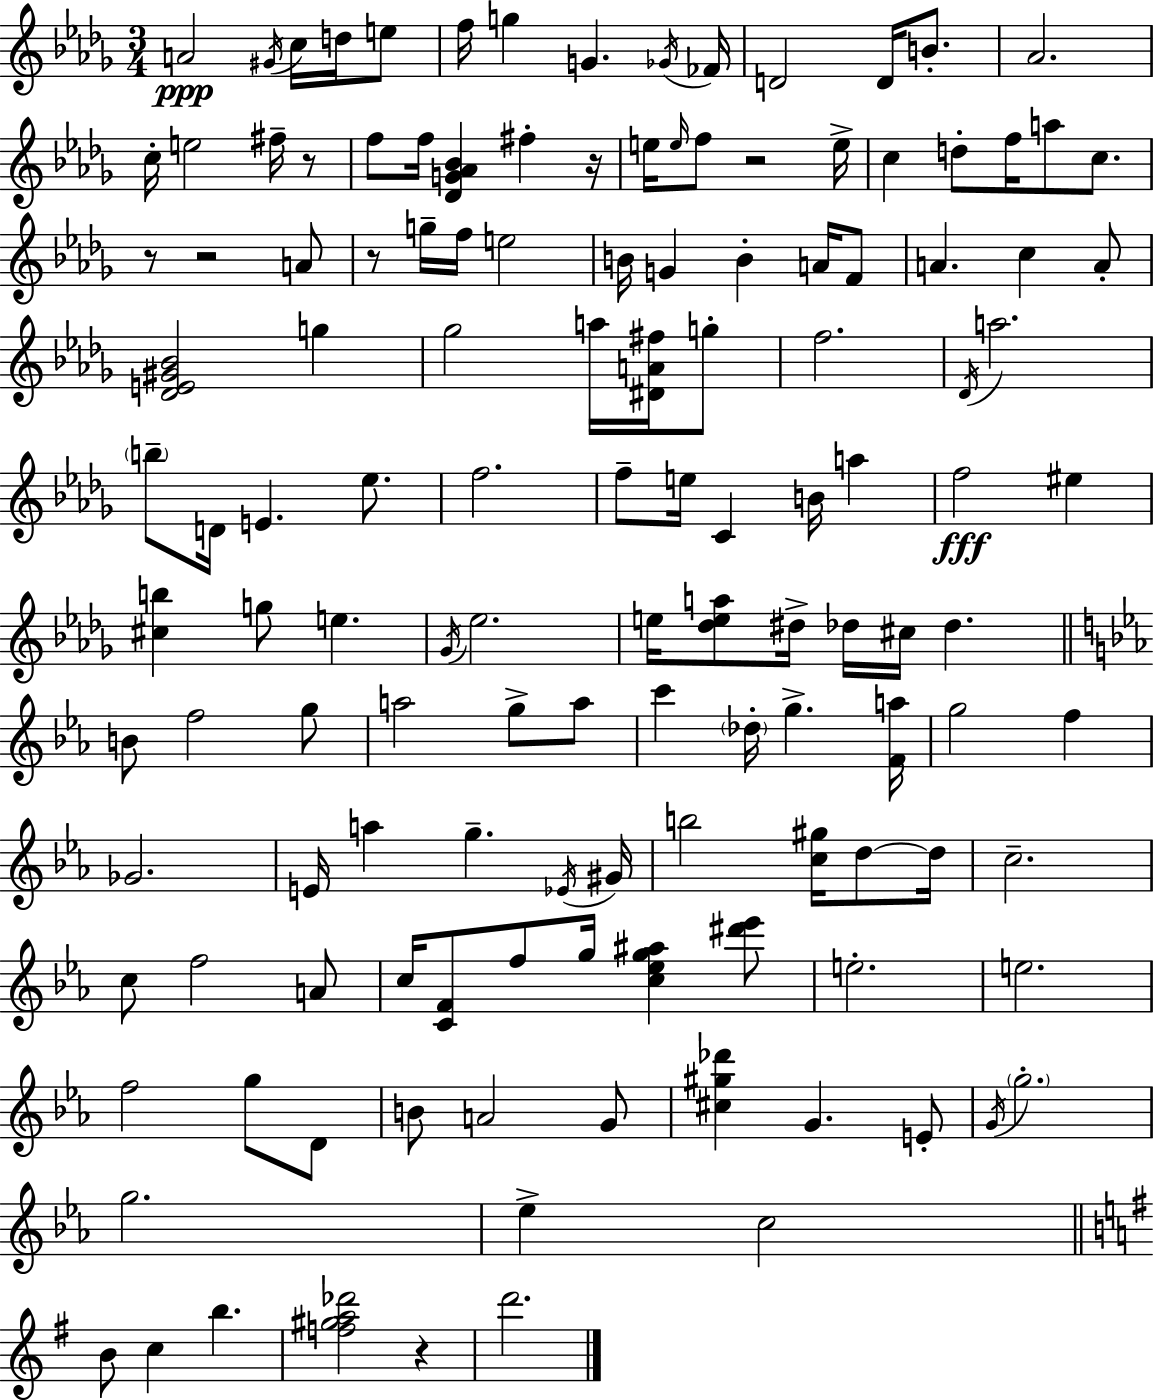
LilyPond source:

{
  \clef treble
  \numericTimeSignature
  \time 3/4
  \key bes \minor
  a'2\ppp \acciaccatura { gis'16 } c''16 d''16 e''8 | f''16 g''4 g'4. \acciaccatura { ges'16 } fes'16 | d'2 d'16 b'8.-. | aes'2. | \break c''16-. e''2 fis''16-- r8 | f''8 f''16 <des' g' aes' bes'>4 fis''4-. r16 | e''16 \grace { e''16 } f''8 r2 e''16-> | c''4 d''8-. f''16 a''8 c''8. | \break r8 r2 a'8 | r8 g''16-- f''16 e''2 | b'16 g'4 b'4-. a'16 f'8 | a'4. c''4 a'8-. | \break <des' e' gis' bes'>2 g''4 | ges''2 a''16 <dis' a' fis''>16 g''8-. | f''2. | \acciaccatura { des'16 } a''2. | \break \parenthesize b''8-- d'16 e'4. ees''8. | f''2. | f''8-- e''16 c'4 b'16 a''4 | f''2\fff eis''4 | \break <cis'' b''>4 g''8 e''4. | \acciaccatura { ges'16 } ees''2. | e''16 <des'' e'' a''>8 dis''16-> des''16 cis''16 des''4. | \bar "||" \break \key c \minor b'8 f''2 g''8 | a''2 g''8-> a''8 | c'''4 \parenthesize des''16-. g''4.-> <f' a''>16 | g''2 f''4 | \break ges'2. | e'16 a''4 g''4.-- \acciaccatura { ees'16 } gis'16 | b''2 <c'' gis''>16 d''8~ d''16 | c''2.-- | \break c''8 f''2 a'8 | c''16 <c' f'>8 f''8 g''16 <c'' ees'' g'' ais''>4 <dis''' ees'''>8 | e''2.-. | e''2. | \break f''2 g''8 d'8 | b'8 a'2 g'8 | <cis'' gis'' des'''>4 g'4. e'8-. | \acciaccatura { g'16 } \parenthesize g''2.-. | \break g''2. | ees''4-> c''2 | \bar "||" \break \key e \minor b'8 c''4 b''4. | <f'' gis'' a'' des'''>2 r4 | d'''2. | \bar "|."
}